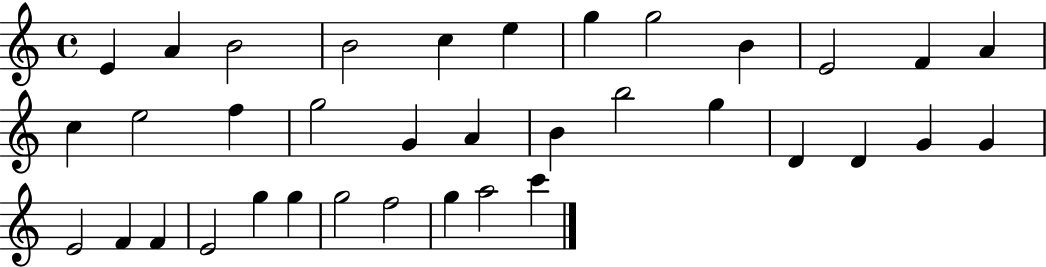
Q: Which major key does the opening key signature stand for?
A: C major